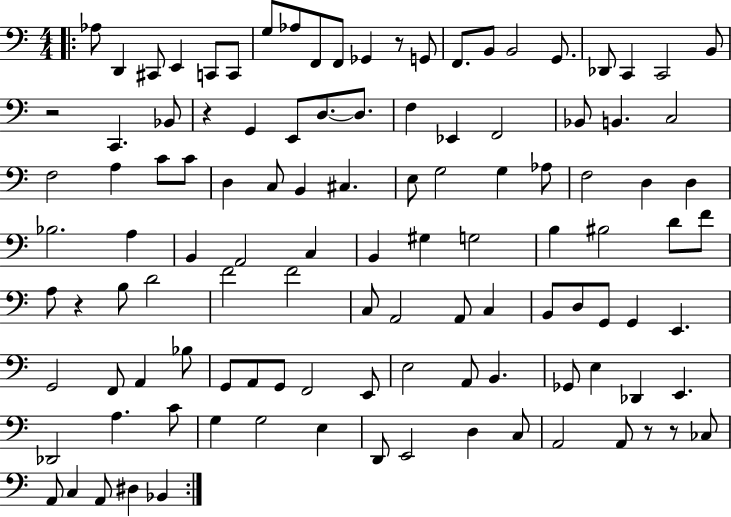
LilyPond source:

{
  \clef bass
  \numericTimeSignature
  \time 4/4
  \key c \major
  \repeat volta 2 { \bar ".|:" aes8 d,4 cis,8 e,4 c,8 c,8 | g8 aes8 f,8 f,8 ges,4 r8 g,8 | f,8. b,8 b,2 g,8. | des,8 c,4 c,2 b,8 | \break r2 c,4. bes,8 | r4 g,4 e,8 d8.~ d8. | f4 ees,4 f,2 | bes,8 b,4. c2 | \break f2 a4 c'8 c'8 | d4 c8 b,4 cis4. | e8 g2 g4 aes8 | f2 d4 d4 | \break bes2. a4 | b,4 a,2 c4 | b,4 gis4 g2 | b4 bis2 d'8 f'8 | \break a8 r4 b8 d'2 | f'2 f'2 | c8 a,2 a,8 c4 | b,8 d8 g,8 g,4 e,4. | \break g,2 f,8 a,4 bes8 | g,8 a,8 g,8 f,2 e,8 | e2 a,8 b,4. | ges,8 e4 des,4 e,4. | \break des,2 a4. c'8 | g4 g2 e4 | d,8 e,2 d4 c8 | a,2 a,8 r8 r8 ces8 | \break a,8 c4 a,8 dis4 bes,4 | }
}